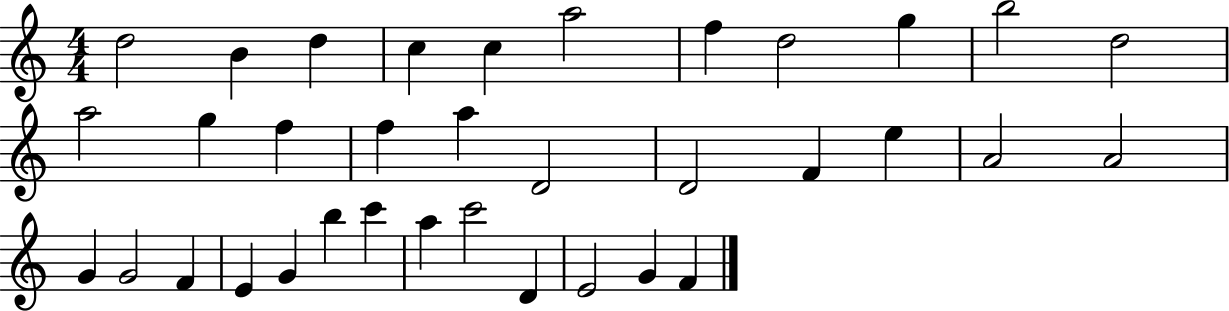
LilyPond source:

{
  \clef treble
  \numericTimeSignature
  \time 4/4
  \key c \major
  d''2 b'4 d''4 | c''4 c''4 a''2 | f''4 d''2 g''4 | b''2 d''2 | \break a''2 g''4 f''4 | f''4 a''4 d'2 | d'2 f'4 e''4 | a'2 a'2 | \break g'4 g'2 f'4 | e'4 g'4 b''4 c'''4 | a''4 c'''2 d'4 | e'2 g'4 f'4 | \break \bar "|."
}